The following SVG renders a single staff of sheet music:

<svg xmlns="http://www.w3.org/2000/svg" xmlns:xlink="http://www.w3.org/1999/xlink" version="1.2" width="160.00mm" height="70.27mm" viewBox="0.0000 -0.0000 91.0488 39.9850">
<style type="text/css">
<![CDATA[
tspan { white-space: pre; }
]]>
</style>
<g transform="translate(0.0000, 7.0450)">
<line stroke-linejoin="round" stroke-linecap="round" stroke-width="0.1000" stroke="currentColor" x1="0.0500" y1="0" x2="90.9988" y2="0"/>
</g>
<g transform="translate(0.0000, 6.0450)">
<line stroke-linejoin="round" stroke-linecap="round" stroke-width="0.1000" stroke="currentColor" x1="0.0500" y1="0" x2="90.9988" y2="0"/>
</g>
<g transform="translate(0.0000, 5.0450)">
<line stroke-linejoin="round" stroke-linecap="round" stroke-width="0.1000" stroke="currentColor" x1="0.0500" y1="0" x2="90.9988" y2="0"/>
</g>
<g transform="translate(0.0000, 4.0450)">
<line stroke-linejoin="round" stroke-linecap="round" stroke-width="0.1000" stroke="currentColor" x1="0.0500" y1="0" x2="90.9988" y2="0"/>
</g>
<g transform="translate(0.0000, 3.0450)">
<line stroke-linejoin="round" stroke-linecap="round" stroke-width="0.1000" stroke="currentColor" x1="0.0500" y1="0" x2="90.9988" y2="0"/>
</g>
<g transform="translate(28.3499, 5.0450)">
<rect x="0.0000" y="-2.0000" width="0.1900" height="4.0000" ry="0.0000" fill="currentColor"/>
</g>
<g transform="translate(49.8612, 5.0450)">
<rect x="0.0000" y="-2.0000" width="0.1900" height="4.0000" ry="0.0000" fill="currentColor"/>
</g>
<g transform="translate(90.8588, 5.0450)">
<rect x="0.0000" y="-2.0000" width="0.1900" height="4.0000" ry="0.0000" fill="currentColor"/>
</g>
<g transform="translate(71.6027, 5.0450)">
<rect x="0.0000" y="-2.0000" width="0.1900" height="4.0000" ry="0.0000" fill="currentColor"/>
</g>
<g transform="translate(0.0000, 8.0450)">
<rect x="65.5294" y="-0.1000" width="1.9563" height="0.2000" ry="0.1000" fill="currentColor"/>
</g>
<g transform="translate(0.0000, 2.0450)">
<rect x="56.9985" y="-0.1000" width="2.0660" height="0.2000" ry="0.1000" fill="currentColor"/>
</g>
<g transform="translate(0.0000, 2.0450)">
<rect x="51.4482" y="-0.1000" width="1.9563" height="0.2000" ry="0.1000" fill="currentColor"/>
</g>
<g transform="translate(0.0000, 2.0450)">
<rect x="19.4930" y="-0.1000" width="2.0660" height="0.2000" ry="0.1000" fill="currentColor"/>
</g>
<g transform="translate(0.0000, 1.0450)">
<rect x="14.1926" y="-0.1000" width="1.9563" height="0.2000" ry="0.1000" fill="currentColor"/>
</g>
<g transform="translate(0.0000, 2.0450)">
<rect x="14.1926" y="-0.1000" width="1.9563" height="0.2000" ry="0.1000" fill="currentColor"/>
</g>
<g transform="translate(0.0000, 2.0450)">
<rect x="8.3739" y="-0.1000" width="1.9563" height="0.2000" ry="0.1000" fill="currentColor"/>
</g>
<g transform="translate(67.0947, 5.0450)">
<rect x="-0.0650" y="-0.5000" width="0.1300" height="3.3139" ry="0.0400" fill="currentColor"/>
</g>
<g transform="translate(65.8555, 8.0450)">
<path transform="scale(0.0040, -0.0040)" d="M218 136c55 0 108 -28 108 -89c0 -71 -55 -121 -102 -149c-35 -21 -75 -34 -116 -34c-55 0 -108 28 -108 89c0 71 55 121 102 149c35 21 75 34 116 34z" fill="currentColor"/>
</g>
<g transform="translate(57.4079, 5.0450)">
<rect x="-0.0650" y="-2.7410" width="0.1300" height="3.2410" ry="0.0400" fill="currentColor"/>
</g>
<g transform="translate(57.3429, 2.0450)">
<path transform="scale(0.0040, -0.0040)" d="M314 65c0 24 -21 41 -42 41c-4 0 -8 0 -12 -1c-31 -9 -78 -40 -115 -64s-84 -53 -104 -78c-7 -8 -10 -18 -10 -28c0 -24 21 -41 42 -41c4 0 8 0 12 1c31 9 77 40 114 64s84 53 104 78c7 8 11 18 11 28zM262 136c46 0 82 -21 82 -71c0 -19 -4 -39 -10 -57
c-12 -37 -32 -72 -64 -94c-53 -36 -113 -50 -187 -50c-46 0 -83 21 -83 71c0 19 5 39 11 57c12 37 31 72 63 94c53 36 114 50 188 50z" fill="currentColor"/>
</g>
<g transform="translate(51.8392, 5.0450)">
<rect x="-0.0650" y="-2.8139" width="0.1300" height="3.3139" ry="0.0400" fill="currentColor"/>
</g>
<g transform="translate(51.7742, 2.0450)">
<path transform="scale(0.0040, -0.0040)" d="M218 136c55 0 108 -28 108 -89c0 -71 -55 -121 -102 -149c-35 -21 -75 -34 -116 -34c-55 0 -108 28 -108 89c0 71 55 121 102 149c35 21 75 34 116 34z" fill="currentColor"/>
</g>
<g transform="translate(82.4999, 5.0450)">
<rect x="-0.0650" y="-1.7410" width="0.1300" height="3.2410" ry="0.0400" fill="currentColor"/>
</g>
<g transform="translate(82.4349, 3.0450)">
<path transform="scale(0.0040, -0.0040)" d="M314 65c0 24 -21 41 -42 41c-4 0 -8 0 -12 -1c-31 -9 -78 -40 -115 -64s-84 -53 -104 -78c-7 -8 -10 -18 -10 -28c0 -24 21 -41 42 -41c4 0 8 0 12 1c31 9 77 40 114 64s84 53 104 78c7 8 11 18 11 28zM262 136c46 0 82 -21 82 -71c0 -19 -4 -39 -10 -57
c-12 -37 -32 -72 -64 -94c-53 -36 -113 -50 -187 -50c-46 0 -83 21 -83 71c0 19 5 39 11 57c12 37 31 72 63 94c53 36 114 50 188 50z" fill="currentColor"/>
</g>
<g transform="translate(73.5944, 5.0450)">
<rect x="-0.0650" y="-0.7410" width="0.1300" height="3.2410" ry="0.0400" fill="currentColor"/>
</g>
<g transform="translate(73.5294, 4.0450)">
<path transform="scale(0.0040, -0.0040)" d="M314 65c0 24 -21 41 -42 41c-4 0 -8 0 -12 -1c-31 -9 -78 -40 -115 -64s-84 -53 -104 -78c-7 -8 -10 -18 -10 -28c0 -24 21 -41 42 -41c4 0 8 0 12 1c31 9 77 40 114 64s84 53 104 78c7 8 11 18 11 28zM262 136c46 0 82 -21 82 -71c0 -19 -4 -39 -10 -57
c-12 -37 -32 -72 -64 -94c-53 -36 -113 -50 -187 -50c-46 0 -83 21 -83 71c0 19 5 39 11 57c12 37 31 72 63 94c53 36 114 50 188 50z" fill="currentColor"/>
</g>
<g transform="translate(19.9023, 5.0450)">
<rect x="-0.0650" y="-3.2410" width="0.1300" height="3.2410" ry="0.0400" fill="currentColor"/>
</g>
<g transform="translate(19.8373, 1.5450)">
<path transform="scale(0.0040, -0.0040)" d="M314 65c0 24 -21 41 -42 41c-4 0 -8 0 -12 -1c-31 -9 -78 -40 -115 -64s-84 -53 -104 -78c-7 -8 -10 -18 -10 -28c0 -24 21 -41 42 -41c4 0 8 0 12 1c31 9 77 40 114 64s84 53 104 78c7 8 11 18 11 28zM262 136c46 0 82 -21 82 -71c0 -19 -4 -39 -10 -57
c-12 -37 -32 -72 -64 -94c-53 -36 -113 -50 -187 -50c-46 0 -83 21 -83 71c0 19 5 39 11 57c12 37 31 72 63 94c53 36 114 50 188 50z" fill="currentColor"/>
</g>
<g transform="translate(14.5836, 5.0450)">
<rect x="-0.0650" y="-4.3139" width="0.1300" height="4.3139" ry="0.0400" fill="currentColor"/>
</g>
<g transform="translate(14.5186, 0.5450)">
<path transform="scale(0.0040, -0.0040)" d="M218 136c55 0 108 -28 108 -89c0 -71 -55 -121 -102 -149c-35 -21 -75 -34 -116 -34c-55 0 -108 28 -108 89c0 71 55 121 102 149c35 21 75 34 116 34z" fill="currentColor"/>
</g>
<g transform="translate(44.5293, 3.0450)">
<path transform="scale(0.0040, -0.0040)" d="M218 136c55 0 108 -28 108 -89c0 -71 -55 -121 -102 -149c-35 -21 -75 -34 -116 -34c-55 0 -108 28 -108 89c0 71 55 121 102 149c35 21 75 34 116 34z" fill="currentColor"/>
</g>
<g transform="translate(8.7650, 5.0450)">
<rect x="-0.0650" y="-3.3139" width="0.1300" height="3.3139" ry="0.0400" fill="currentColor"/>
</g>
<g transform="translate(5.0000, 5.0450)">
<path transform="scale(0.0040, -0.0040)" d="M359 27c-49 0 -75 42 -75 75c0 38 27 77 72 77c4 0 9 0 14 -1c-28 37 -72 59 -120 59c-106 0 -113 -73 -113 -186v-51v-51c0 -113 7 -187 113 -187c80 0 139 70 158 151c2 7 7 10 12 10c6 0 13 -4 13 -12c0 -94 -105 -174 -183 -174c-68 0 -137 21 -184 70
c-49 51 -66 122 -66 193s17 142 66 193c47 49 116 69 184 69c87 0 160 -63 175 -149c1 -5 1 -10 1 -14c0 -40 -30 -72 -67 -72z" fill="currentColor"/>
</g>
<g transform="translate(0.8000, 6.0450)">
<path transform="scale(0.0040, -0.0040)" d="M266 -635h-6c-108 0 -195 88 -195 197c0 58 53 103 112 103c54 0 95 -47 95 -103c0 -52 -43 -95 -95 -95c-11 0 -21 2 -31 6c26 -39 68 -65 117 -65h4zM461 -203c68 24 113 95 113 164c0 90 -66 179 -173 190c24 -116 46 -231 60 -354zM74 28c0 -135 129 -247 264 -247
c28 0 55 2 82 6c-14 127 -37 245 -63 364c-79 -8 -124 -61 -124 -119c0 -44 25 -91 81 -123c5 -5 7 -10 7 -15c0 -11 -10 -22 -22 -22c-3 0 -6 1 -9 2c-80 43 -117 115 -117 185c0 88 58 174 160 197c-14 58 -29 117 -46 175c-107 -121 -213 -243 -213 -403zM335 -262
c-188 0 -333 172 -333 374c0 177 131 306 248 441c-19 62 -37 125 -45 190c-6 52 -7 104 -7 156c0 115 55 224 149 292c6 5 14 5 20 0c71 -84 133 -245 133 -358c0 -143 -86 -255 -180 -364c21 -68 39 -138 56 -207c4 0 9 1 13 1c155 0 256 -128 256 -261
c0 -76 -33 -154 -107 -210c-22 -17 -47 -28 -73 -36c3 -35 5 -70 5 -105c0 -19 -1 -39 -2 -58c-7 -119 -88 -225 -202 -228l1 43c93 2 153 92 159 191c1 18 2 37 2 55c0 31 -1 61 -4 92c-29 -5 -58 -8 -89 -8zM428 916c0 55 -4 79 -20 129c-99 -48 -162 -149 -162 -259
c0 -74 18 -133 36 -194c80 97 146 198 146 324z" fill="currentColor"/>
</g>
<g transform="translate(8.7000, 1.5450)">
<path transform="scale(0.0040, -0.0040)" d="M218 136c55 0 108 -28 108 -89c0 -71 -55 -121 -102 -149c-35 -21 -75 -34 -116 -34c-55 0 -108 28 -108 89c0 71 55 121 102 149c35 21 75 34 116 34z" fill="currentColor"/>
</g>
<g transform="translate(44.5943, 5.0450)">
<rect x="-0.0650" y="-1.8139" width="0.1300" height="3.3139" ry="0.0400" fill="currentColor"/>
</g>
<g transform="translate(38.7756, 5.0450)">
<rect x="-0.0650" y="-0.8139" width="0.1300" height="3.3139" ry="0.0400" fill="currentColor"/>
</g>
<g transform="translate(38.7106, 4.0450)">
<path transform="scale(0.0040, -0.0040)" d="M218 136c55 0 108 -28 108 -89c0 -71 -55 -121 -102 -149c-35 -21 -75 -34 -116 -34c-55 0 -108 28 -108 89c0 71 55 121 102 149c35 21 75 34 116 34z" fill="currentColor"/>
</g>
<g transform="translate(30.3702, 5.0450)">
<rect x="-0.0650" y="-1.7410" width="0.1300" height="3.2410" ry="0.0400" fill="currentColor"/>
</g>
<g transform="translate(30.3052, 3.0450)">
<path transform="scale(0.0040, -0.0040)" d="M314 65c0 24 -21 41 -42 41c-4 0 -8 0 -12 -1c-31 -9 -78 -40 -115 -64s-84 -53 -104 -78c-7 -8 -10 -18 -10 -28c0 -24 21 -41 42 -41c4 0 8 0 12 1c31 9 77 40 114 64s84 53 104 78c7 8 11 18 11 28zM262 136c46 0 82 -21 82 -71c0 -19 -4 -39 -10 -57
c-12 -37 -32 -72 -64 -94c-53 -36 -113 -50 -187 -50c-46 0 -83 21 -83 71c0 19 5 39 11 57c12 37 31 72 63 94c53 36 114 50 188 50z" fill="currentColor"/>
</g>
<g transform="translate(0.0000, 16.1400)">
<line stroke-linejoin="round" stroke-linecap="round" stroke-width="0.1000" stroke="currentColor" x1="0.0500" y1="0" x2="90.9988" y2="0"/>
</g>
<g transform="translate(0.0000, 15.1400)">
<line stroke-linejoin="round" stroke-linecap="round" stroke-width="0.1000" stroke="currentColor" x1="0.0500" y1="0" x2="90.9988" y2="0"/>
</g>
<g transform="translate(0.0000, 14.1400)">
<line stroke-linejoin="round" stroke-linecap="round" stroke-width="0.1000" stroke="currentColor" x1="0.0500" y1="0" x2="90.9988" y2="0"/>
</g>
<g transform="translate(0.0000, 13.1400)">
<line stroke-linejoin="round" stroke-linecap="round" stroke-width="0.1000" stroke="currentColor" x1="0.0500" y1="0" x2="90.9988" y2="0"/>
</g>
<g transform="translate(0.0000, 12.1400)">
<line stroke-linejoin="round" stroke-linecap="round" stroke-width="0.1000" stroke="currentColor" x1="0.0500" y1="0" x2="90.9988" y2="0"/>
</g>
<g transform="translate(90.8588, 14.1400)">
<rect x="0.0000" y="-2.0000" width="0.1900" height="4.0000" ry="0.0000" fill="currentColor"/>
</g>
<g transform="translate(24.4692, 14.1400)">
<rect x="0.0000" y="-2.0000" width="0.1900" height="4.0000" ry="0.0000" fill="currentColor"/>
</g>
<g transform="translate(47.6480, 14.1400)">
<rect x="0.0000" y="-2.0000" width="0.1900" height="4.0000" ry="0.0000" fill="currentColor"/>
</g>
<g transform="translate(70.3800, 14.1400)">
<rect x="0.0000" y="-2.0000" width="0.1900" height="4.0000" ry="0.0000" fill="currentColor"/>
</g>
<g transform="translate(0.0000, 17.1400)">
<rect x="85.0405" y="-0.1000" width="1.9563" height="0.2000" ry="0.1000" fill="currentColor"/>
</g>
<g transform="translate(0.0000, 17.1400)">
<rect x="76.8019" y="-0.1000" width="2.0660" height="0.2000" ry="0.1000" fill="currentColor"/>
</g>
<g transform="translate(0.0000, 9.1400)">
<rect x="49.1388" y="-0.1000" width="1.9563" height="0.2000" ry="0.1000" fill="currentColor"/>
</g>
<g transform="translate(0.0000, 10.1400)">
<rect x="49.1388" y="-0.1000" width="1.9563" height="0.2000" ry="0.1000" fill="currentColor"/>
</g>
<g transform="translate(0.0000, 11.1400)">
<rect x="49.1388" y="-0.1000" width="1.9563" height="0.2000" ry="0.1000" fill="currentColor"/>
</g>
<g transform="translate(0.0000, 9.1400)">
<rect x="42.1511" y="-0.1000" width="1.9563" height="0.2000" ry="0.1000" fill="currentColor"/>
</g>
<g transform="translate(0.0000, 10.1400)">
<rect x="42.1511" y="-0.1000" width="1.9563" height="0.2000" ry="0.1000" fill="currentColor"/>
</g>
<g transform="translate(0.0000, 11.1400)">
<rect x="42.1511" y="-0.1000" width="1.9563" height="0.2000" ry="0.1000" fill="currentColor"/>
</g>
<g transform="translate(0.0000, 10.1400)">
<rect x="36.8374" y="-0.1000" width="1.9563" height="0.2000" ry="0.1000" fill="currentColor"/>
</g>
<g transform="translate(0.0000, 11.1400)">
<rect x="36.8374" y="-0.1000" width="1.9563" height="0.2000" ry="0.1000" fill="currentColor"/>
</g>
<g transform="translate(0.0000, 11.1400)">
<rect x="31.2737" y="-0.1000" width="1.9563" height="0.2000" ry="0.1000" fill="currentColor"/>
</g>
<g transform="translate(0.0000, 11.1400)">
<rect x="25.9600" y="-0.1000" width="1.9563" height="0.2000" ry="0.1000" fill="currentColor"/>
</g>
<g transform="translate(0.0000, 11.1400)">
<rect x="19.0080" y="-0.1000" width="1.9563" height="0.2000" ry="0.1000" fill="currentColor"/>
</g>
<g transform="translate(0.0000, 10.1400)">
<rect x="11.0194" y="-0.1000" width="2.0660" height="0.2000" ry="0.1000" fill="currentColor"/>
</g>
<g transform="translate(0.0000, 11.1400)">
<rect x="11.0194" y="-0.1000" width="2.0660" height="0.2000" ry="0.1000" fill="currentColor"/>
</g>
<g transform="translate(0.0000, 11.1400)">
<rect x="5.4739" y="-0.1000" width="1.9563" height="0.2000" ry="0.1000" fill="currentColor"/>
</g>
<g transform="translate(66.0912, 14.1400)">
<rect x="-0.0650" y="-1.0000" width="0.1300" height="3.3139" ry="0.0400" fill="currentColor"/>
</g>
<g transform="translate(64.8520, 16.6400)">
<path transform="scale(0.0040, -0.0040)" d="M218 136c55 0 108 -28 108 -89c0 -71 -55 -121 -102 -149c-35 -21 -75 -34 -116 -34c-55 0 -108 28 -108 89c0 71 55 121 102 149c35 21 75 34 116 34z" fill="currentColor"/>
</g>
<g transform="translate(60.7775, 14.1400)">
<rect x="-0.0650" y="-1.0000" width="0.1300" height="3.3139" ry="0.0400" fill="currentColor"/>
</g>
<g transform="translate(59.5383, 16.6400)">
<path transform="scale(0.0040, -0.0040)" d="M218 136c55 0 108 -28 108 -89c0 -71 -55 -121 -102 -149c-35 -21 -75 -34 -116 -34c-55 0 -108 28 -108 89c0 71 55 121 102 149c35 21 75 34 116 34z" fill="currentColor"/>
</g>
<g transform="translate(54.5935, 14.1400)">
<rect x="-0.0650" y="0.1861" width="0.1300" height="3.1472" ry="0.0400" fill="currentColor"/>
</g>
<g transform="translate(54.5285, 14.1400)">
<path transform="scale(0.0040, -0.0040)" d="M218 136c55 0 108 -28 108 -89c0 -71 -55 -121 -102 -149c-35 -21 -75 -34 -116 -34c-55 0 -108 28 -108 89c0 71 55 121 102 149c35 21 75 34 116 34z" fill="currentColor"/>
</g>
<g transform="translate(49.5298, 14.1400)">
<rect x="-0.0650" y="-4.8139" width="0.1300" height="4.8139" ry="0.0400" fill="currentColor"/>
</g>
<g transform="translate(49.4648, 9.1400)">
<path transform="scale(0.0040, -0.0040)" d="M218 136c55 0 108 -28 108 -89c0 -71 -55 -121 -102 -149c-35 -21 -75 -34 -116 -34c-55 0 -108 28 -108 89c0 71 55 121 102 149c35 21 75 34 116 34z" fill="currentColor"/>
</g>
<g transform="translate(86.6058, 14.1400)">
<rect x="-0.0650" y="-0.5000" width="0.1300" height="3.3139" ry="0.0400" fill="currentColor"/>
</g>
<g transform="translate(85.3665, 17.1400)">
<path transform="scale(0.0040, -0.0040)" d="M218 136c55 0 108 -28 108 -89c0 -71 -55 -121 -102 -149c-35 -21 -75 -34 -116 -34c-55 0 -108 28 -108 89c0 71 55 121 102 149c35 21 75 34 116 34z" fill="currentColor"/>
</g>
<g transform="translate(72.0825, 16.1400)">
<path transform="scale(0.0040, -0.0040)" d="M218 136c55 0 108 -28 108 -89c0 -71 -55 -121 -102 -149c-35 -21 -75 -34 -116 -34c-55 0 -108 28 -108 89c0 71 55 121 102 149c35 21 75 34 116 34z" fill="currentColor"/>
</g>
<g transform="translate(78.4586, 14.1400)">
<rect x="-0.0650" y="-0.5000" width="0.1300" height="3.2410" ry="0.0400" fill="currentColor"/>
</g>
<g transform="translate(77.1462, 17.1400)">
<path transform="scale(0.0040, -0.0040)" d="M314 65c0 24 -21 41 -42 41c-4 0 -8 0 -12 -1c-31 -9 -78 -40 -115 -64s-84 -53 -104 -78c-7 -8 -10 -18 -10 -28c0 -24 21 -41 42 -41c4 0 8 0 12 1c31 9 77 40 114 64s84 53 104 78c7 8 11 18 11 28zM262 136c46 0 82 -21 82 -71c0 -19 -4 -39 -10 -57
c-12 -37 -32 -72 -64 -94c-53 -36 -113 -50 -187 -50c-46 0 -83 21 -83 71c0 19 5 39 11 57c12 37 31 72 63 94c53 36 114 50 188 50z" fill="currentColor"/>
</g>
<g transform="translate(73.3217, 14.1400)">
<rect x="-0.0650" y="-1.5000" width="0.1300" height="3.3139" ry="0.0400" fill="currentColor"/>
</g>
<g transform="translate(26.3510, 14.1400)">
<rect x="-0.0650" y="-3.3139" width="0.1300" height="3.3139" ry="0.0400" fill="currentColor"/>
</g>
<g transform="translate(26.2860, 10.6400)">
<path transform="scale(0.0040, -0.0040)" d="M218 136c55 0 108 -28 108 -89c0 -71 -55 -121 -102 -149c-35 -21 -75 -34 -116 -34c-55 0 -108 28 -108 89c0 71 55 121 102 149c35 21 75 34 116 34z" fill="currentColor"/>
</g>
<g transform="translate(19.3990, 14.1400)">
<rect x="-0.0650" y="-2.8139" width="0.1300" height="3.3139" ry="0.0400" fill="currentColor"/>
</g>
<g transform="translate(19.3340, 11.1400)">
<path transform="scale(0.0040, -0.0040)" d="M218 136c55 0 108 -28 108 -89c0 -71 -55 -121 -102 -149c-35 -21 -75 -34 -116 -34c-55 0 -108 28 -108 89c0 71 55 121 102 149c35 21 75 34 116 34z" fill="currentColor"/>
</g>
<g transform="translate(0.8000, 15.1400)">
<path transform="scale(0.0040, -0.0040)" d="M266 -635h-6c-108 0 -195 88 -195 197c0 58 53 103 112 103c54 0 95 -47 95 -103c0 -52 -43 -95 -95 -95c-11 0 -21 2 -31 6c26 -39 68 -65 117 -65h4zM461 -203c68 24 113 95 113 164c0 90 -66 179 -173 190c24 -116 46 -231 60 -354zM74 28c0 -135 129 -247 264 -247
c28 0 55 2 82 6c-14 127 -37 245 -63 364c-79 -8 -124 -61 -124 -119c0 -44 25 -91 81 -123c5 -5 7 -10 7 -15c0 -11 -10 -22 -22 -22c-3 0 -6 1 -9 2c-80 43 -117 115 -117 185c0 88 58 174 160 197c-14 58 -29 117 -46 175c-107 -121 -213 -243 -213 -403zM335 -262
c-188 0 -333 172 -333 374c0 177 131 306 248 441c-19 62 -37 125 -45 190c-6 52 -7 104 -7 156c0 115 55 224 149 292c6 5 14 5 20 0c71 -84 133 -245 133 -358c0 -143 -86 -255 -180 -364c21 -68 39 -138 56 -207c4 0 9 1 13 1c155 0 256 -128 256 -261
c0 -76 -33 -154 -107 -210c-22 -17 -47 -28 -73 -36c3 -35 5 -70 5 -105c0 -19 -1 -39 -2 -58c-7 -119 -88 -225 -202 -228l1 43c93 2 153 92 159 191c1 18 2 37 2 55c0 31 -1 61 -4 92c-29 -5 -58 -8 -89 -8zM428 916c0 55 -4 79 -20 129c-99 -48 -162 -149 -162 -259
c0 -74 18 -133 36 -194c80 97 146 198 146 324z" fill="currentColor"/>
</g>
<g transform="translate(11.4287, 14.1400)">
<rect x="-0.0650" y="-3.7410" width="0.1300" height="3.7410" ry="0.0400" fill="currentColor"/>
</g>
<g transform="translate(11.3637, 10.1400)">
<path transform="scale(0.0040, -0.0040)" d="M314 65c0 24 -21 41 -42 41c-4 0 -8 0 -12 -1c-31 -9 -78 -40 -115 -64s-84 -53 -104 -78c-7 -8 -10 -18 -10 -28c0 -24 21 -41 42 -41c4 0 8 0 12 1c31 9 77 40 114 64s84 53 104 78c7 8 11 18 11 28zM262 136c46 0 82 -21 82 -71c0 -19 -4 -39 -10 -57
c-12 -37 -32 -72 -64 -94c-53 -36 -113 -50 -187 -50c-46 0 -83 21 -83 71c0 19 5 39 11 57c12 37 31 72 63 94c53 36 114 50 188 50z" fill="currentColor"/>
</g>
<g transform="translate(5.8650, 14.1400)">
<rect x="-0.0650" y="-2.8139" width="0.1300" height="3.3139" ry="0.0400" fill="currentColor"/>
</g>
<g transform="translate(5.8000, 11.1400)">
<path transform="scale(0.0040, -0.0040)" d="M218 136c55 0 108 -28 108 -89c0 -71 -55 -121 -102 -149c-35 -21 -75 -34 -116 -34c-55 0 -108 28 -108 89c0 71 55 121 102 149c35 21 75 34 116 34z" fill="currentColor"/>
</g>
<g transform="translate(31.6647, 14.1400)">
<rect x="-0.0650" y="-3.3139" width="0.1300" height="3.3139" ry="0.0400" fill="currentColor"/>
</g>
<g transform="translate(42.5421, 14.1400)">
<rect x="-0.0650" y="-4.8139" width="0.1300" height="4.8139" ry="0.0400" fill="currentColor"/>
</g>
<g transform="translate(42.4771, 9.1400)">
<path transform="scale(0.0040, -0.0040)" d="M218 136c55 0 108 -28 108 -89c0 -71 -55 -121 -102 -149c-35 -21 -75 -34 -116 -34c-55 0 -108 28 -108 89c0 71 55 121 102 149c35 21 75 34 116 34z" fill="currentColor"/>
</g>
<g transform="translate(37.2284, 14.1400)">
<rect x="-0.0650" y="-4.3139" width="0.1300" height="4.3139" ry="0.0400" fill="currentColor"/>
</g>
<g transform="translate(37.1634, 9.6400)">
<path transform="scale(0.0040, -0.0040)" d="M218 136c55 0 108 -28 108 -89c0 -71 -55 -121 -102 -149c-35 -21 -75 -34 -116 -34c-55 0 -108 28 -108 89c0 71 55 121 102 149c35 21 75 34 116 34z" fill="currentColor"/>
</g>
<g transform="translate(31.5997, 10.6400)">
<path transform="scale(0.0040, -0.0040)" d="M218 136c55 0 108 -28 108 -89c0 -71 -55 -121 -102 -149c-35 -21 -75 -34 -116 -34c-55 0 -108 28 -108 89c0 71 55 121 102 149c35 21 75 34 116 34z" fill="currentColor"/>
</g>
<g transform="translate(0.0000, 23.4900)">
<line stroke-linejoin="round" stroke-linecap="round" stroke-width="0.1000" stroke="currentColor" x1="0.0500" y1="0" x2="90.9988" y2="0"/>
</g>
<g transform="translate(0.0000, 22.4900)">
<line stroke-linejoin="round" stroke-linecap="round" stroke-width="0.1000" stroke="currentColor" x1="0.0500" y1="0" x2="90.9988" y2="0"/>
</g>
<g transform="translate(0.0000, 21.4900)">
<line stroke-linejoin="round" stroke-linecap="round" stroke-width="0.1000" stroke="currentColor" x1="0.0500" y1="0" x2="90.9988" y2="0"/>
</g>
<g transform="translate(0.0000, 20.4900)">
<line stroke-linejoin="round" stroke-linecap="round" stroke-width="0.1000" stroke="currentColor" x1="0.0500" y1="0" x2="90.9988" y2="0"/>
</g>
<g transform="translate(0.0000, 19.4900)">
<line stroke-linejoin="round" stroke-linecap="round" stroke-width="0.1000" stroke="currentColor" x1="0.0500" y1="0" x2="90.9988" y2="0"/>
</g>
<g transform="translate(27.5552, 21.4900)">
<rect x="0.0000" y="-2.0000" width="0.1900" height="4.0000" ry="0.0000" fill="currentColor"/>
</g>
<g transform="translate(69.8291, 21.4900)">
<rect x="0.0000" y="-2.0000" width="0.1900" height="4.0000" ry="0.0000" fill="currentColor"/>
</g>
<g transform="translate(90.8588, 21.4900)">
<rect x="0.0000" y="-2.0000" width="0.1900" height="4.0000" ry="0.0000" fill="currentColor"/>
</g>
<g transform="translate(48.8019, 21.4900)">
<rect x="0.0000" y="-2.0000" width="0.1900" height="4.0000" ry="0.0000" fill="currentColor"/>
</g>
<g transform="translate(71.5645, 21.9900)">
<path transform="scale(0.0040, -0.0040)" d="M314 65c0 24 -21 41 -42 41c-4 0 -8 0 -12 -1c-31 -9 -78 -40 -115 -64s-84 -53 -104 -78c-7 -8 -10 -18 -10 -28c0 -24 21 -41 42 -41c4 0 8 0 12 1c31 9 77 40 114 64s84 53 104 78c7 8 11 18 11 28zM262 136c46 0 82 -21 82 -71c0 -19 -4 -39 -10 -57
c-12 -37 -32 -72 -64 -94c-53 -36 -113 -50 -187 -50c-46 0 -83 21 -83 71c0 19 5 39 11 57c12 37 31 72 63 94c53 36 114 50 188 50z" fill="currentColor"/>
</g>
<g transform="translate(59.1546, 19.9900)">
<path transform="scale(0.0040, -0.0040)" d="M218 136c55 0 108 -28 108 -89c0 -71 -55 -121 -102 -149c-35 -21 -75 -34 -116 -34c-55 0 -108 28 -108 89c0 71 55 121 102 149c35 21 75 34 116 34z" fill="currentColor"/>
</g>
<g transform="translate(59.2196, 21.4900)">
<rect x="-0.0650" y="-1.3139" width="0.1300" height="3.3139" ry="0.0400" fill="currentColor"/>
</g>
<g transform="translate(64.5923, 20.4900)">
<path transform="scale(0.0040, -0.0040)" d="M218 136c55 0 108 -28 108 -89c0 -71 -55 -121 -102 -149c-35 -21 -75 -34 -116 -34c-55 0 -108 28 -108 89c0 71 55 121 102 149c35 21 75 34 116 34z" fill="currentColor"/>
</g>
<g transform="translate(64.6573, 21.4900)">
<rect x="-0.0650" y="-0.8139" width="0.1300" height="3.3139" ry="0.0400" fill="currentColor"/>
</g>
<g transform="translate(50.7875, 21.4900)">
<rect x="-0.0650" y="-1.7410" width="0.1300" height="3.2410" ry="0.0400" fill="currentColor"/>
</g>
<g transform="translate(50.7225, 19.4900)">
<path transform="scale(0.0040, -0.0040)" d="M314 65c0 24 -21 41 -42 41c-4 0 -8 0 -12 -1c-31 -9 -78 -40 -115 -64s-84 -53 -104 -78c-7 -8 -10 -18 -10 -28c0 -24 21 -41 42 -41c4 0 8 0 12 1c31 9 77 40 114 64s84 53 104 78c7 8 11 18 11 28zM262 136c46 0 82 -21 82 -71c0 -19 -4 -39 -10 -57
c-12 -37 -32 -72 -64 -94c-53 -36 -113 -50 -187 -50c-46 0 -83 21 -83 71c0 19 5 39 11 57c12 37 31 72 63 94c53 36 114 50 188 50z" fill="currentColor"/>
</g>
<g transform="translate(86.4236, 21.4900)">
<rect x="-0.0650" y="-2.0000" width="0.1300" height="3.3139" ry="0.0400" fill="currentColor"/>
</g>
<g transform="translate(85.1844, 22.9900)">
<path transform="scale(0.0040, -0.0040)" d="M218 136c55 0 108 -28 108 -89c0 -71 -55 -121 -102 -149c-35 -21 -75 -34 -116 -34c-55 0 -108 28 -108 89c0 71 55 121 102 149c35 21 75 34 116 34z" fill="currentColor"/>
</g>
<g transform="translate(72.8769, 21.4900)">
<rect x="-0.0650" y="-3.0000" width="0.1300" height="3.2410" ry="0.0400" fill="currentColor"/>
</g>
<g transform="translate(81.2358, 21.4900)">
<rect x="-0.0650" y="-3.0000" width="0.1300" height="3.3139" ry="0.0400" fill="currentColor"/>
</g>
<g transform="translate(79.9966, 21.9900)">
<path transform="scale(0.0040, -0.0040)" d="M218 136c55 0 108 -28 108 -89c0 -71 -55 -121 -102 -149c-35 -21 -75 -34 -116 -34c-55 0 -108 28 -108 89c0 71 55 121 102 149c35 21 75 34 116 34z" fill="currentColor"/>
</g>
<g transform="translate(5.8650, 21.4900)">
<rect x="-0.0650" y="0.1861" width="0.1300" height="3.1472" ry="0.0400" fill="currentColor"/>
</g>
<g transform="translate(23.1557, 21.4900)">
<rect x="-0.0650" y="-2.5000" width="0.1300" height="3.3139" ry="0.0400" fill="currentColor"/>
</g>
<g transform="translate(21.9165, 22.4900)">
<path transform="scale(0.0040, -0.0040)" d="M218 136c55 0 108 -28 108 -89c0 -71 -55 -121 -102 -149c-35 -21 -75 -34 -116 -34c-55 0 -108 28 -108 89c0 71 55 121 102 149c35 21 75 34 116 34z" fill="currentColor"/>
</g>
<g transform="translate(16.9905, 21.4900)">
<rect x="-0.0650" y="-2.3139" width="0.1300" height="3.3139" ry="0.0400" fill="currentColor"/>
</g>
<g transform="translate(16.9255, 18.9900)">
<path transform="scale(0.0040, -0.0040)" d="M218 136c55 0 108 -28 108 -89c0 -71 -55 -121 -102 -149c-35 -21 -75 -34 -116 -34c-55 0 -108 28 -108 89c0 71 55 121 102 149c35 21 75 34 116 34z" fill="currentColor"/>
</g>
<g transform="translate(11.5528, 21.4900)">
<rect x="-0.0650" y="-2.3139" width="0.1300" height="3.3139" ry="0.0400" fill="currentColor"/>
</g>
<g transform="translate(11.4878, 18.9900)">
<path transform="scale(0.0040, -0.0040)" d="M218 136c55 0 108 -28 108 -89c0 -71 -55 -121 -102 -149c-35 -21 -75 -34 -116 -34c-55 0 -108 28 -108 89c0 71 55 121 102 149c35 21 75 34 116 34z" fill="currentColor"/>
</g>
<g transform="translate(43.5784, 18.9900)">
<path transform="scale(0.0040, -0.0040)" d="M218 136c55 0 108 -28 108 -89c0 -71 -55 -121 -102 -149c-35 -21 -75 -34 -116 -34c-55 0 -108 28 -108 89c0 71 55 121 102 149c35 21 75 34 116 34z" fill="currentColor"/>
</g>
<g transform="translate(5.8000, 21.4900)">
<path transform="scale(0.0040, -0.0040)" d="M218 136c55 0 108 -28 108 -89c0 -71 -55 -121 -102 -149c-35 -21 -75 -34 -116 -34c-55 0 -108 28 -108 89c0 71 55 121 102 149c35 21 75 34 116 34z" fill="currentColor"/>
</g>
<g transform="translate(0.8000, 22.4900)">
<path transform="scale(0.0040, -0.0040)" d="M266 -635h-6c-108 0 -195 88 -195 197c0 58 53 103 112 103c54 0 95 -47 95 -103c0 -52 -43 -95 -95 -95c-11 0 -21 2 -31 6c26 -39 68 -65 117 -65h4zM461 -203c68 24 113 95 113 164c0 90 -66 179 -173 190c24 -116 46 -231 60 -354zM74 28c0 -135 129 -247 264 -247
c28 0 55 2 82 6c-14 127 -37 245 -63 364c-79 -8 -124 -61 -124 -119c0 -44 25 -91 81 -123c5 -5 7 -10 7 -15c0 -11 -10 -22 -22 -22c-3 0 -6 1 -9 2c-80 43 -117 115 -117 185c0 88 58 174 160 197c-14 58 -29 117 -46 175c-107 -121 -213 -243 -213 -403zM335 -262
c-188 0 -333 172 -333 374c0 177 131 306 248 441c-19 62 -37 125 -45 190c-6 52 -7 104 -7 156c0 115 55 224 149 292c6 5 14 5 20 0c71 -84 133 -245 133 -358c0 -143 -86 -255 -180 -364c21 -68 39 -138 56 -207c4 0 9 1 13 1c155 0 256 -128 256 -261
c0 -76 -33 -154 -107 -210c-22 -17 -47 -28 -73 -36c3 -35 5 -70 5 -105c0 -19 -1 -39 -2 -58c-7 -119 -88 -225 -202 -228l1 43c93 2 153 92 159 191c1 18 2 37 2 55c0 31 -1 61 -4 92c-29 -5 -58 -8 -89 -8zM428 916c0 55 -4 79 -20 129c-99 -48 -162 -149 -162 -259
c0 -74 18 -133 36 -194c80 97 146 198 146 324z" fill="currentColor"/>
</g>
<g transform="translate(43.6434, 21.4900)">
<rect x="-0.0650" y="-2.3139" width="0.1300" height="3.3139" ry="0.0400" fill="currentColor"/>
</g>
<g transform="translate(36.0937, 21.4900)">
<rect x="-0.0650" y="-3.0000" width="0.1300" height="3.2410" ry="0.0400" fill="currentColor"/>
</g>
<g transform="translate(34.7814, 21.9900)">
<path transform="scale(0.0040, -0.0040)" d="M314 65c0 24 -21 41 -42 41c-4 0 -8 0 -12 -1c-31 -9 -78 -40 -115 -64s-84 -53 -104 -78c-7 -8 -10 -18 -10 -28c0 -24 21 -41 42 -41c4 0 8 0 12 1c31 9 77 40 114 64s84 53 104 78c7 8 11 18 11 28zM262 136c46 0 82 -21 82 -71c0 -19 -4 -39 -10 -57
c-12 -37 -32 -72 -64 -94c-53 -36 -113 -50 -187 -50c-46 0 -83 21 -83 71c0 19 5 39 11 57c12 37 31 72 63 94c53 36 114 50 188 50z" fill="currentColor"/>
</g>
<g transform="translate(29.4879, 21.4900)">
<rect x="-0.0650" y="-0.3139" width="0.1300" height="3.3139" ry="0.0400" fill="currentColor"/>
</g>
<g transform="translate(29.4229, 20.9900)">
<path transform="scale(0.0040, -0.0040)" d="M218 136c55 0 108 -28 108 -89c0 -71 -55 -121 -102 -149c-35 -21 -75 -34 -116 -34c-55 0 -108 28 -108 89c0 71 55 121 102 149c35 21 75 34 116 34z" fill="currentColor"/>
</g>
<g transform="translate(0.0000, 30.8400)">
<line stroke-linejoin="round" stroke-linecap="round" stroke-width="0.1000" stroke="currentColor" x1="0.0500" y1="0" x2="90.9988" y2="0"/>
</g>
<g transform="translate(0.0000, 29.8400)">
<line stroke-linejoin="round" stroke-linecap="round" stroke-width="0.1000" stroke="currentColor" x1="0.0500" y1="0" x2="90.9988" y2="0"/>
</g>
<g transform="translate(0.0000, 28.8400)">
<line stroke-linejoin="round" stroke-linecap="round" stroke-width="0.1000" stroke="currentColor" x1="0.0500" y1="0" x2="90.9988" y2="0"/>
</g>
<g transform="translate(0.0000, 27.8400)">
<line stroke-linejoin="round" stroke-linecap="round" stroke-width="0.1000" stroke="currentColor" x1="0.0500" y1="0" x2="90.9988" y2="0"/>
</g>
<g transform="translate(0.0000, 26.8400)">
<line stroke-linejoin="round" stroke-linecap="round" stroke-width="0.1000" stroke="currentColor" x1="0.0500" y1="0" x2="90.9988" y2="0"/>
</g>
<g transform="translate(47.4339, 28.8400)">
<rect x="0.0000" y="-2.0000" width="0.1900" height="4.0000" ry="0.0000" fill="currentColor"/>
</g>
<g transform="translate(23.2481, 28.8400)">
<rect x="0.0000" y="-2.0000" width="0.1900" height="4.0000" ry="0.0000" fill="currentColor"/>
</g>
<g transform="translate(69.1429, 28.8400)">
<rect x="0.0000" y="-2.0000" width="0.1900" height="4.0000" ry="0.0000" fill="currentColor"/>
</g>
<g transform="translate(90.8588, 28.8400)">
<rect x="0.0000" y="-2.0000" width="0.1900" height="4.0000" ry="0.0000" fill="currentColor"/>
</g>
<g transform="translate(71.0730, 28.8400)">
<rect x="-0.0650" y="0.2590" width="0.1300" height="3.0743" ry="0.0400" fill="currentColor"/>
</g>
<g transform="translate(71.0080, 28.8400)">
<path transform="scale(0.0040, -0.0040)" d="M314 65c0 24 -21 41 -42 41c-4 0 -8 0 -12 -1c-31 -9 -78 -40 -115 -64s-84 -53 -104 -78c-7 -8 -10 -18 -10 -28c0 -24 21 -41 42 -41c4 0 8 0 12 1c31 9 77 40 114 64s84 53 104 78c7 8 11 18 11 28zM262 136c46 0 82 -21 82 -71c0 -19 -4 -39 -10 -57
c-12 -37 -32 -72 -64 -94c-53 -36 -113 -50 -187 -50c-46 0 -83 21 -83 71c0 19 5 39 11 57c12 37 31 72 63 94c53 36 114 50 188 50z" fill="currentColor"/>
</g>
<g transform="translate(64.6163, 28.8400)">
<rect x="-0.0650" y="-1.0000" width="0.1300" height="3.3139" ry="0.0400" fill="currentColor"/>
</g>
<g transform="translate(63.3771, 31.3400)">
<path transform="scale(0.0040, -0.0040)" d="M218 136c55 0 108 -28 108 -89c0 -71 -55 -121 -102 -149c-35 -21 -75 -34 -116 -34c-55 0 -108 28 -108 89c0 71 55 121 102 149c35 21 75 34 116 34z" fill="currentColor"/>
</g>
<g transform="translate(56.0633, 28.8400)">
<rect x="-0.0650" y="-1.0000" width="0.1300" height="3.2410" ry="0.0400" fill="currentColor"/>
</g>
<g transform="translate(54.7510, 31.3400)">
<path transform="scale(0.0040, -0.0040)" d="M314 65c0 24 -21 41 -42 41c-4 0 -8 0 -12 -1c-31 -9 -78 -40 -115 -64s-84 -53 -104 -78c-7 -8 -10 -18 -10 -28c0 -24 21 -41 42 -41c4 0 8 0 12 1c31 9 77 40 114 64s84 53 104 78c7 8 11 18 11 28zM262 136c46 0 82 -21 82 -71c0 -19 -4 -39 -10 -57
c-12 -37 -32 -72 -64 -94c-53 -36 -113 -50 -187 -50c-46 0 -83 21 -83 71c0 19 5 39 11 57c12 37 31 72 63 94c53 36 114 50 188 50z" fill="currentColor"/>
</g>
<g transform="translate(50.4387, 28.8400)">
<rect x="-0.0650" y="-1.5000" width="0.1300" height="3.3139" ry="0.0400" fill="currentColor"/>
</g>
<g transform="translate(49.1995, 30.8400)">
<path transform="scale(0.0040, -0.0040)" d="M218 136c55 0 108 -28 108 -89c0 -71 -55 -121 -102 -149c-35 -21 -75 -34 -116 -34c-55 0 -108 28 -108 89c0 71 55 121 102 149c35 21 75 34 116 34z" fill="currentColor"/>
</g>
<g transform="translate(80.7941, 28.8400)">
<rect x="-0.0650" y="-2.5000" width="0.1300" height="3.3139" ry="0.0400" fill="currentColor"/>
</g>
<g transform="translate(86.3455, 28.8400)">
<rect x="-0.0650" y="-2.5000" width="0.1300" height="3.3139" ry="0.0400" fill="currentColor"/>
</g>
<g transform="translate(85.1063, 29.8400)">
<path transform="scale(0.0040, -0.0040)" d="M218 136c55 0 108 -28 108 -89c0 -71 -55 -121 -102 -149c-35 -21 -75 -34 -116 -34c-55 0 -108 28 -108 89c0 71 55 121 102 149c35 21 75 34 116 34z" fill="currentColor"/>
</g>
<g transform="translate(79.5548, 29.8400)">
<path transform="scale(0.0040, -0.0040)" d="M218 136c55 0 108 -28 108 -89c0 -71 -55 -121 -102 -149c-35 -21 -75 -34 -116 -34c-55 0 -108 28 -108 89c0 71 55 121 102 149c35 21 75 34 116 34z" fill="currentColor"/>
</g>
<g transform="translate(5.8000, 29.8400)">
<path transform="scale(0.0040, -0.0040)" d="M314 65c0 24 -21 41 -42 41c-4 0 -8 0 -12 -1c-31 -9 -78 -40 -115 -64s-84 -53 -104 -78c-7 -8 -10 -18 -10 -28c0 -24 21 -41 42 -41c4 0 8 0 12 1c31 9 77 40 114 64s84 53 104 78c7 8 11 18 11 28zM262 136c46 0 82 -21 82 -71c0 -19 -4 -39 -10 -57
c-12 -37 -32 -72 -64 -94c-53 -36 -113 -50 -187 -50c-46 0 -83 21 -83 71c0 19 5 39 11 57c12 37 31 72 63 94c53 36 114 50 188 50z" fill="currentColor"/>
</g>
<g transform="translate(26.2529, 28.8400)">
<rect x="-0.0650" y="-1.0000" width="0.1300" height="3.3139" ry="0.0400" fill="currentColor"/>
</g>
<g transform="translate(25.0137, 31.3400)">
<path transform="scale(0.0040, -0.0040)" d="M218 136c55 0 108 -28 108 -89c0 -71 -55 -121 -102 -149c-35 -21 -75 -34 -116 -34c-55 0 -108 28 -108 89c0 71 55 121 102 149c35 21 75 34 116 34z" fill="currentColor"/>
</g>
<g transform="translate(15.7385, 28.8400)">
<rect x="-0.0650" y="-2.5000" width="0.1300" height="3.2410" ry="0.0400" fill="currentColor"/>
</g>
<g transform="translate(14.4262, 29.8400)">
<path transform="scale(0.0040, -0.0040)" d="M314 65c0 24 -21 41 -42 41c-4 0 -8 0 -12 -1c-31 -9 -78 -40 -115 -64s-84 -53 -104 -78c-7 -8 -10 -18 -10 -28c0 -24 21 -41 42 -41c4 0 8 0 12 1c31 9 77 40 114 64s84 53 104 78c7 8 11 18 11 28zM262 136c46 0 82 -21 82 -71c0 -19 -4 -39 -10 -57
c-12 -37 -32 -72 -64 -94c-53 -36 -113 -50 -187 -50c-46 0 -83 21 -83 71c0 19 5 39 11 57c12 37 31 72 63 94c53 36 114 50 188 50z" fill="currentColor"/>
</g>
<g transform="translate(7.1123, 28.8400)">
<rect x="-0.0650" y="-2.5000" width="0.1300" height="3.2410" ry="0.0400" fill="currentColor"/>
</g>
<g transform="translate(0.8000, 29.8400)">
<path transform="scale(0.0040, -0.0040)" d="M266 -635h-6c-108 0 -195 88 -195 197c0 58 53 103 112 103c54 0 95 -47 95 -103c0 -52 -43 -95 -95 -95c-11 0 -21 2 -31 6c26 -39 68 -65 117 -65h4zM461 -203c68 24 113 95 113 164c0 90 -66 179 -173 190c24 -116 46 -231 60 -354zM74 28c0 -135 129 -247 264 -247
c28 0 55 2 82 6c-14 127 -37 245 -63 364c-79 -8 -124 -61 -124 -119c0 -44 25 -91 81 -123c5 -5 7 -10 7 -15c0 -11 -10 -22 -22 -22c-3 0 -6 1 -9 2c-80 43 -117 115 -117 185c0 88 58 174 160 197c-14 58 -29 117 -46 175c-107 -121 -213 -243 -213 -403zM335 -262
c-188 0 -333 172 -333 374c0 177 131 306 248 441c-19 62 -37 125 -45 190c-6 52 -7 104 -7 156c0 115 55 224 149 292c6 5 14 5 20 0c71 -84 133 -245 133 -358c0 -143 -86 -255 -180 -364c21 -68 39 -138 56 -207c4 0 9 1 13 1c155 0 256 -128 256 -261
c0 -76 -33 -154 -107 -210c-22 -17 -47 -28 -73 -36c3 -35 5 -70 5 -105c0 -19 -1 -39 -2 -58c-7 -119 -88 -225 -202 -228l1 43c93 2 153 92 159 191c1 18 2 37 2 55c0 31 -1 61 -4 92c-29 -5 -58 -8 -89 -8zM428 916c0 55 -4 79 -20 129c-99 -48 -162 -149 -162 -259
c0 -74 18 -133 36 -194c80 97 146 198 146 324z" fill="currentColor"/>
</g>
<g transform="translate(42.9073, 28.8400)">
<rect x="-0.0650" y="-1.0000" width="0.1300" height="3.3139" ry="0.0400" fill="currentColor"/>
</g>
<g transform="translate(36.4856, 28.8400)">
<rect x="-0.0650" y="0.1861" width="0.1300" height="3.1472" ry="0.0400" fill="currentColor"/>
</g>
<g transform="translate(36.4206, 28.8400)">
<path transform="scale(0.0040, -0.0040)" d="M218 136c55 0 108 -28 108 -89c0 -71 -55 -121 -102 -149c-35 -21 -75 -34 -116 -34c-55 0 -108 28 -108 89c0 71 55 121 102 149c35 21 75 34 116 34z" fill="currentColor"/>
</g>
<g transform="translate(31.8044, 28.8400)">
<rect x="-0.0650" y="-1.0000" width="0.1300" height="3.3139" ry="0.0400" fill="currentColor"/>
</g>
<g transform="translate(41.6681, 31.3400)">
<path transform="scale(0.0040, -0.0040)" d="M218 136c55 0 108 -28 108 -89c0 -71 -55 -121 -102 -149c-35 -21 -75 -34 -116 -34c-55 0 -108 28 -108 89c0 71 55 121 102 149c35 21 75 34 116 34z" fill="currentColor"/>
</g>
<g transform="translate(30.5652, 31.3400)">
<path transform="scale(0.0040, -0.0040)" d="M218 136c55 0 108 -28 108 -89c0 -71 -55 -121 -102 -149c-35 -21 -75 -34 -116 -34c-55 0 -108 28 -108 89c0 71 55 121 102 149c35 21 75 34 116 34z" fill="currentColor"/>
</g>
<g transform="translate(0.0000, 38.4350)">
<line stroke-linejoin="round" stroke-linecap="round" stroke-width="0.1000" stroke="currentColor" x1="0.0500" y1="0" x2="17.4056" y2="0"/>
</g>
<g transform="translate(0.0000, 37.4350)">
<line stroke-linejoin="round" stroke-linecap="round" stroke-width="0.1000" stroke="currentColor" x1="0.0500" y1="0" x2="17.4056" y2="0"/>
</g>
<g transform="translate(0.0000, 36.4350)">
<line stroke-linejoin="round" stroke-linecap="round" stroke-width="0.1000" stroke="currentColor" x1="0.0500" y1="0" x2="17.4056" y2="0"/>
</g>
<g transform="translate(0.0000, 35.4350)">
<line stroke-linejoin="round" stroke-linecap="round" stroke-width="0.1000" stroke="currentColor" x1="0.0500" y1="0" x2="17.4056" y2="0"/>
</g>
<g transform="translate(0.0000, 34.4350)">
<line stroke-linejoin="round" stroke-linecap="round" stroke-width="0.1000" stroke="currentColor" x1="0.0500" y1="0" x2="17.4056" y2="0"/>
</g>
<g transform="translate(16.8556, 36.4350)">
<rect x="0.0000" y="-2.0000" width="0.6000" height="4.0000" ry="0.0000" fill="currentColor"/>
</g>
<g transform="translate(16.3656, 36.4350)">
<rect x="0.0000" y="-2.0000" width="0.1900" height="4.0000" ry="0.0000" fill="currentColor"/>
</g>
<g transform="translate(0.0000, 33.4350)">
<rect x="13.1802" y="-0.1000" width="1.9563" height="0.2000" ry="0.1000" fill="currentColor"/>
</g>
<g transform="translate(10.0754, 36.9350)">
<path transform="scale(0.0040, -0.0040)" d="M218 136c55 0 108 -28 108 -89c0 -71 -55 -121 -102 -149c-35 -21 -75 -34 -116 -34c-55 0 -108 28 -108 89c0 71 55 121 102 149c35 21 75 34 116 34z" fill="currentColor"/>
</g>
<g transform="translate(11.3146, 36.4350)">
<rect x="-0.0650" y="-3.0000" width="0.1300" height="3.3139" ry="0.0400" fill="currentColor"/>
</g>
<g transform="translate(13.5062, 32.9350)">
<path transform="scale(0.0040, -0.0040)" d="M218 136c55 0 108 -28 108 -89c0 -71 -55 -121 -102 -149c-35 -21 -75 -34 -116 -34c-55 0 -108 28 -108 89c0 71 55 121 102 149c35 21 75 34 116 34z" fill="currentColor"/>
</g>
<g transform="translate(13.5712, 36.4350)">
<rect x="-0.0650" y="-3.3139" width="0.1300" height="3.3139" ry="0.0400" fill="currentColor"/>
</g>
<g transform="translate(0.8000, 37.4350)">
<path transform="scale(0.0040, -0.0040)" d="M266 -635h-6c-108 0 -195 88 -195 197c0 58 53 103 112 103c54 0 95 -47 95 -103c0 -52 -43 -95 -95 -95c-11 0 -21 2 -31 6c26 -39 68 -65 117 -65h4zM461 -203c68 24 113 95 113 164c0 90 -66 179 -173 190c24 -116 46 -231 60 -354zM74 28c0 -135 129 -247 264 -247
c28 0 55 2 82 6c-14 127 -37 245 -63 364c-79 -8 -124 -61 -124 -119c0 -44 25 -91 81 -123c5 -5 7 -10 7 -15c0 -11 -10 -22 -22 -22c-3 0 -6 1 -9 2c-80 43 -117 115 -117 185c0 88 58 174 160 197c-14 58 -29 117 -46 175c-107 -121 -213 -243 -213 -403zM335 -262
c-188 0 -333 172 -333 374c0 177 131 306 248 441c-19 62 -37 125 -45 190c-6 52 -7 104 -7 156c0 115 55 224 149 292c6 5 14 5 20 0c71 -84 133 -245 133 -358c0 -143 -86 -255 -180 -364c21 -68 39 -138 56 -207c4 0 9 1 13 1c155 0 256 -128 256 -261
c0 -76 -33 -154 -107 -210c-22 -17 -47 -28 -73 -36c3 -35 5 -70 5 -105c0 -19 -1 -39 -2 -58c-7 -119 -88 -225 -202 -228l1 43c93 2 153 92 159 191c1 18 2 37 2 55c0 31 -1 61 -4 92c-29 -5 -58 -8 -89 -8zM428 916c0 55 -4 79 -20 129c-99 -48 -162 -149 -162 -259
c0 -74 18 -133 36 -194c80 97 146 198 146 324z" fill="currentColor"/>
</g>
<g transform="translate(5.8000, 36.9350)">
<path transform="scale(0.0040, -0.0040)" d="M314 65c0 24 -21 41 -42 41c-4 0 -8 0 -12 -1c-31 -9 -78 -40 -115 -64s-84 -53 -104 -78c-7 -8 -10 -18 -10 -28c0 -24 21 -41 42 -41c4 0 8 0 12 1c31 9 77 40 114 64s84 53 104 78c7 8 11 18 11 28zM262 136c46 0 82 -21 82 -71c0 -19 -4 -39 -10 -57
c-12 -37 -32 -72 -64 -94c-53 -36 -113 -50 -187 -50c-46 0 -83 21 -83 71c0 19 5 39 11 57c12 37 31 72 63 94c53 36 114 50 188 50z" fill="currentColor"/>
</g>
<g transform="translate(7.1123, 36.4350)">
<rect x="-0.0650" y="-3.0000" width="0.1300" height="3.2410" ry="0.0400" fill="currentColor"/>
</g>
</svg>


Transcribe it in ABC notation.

X:1
T:
M:C
L:1/8
K:C
b2 d'2 b4 | f4 d2 f2 | a2 a4 C2 | d4 f4 |
a2 c'4 a2 | b2 b2 d'2 e'2 | e'2 B2 D2 D2 | E2 C4 C2 |
B2 g2 g2 G2 | c2 A4 g2 | f4 e2 d2 | A4 A2 F2 |
G4 G4 | D2 D2 B2 D2 | E2 D4 D2 | B4 G2 G2 |
A4 A2 b2 |]